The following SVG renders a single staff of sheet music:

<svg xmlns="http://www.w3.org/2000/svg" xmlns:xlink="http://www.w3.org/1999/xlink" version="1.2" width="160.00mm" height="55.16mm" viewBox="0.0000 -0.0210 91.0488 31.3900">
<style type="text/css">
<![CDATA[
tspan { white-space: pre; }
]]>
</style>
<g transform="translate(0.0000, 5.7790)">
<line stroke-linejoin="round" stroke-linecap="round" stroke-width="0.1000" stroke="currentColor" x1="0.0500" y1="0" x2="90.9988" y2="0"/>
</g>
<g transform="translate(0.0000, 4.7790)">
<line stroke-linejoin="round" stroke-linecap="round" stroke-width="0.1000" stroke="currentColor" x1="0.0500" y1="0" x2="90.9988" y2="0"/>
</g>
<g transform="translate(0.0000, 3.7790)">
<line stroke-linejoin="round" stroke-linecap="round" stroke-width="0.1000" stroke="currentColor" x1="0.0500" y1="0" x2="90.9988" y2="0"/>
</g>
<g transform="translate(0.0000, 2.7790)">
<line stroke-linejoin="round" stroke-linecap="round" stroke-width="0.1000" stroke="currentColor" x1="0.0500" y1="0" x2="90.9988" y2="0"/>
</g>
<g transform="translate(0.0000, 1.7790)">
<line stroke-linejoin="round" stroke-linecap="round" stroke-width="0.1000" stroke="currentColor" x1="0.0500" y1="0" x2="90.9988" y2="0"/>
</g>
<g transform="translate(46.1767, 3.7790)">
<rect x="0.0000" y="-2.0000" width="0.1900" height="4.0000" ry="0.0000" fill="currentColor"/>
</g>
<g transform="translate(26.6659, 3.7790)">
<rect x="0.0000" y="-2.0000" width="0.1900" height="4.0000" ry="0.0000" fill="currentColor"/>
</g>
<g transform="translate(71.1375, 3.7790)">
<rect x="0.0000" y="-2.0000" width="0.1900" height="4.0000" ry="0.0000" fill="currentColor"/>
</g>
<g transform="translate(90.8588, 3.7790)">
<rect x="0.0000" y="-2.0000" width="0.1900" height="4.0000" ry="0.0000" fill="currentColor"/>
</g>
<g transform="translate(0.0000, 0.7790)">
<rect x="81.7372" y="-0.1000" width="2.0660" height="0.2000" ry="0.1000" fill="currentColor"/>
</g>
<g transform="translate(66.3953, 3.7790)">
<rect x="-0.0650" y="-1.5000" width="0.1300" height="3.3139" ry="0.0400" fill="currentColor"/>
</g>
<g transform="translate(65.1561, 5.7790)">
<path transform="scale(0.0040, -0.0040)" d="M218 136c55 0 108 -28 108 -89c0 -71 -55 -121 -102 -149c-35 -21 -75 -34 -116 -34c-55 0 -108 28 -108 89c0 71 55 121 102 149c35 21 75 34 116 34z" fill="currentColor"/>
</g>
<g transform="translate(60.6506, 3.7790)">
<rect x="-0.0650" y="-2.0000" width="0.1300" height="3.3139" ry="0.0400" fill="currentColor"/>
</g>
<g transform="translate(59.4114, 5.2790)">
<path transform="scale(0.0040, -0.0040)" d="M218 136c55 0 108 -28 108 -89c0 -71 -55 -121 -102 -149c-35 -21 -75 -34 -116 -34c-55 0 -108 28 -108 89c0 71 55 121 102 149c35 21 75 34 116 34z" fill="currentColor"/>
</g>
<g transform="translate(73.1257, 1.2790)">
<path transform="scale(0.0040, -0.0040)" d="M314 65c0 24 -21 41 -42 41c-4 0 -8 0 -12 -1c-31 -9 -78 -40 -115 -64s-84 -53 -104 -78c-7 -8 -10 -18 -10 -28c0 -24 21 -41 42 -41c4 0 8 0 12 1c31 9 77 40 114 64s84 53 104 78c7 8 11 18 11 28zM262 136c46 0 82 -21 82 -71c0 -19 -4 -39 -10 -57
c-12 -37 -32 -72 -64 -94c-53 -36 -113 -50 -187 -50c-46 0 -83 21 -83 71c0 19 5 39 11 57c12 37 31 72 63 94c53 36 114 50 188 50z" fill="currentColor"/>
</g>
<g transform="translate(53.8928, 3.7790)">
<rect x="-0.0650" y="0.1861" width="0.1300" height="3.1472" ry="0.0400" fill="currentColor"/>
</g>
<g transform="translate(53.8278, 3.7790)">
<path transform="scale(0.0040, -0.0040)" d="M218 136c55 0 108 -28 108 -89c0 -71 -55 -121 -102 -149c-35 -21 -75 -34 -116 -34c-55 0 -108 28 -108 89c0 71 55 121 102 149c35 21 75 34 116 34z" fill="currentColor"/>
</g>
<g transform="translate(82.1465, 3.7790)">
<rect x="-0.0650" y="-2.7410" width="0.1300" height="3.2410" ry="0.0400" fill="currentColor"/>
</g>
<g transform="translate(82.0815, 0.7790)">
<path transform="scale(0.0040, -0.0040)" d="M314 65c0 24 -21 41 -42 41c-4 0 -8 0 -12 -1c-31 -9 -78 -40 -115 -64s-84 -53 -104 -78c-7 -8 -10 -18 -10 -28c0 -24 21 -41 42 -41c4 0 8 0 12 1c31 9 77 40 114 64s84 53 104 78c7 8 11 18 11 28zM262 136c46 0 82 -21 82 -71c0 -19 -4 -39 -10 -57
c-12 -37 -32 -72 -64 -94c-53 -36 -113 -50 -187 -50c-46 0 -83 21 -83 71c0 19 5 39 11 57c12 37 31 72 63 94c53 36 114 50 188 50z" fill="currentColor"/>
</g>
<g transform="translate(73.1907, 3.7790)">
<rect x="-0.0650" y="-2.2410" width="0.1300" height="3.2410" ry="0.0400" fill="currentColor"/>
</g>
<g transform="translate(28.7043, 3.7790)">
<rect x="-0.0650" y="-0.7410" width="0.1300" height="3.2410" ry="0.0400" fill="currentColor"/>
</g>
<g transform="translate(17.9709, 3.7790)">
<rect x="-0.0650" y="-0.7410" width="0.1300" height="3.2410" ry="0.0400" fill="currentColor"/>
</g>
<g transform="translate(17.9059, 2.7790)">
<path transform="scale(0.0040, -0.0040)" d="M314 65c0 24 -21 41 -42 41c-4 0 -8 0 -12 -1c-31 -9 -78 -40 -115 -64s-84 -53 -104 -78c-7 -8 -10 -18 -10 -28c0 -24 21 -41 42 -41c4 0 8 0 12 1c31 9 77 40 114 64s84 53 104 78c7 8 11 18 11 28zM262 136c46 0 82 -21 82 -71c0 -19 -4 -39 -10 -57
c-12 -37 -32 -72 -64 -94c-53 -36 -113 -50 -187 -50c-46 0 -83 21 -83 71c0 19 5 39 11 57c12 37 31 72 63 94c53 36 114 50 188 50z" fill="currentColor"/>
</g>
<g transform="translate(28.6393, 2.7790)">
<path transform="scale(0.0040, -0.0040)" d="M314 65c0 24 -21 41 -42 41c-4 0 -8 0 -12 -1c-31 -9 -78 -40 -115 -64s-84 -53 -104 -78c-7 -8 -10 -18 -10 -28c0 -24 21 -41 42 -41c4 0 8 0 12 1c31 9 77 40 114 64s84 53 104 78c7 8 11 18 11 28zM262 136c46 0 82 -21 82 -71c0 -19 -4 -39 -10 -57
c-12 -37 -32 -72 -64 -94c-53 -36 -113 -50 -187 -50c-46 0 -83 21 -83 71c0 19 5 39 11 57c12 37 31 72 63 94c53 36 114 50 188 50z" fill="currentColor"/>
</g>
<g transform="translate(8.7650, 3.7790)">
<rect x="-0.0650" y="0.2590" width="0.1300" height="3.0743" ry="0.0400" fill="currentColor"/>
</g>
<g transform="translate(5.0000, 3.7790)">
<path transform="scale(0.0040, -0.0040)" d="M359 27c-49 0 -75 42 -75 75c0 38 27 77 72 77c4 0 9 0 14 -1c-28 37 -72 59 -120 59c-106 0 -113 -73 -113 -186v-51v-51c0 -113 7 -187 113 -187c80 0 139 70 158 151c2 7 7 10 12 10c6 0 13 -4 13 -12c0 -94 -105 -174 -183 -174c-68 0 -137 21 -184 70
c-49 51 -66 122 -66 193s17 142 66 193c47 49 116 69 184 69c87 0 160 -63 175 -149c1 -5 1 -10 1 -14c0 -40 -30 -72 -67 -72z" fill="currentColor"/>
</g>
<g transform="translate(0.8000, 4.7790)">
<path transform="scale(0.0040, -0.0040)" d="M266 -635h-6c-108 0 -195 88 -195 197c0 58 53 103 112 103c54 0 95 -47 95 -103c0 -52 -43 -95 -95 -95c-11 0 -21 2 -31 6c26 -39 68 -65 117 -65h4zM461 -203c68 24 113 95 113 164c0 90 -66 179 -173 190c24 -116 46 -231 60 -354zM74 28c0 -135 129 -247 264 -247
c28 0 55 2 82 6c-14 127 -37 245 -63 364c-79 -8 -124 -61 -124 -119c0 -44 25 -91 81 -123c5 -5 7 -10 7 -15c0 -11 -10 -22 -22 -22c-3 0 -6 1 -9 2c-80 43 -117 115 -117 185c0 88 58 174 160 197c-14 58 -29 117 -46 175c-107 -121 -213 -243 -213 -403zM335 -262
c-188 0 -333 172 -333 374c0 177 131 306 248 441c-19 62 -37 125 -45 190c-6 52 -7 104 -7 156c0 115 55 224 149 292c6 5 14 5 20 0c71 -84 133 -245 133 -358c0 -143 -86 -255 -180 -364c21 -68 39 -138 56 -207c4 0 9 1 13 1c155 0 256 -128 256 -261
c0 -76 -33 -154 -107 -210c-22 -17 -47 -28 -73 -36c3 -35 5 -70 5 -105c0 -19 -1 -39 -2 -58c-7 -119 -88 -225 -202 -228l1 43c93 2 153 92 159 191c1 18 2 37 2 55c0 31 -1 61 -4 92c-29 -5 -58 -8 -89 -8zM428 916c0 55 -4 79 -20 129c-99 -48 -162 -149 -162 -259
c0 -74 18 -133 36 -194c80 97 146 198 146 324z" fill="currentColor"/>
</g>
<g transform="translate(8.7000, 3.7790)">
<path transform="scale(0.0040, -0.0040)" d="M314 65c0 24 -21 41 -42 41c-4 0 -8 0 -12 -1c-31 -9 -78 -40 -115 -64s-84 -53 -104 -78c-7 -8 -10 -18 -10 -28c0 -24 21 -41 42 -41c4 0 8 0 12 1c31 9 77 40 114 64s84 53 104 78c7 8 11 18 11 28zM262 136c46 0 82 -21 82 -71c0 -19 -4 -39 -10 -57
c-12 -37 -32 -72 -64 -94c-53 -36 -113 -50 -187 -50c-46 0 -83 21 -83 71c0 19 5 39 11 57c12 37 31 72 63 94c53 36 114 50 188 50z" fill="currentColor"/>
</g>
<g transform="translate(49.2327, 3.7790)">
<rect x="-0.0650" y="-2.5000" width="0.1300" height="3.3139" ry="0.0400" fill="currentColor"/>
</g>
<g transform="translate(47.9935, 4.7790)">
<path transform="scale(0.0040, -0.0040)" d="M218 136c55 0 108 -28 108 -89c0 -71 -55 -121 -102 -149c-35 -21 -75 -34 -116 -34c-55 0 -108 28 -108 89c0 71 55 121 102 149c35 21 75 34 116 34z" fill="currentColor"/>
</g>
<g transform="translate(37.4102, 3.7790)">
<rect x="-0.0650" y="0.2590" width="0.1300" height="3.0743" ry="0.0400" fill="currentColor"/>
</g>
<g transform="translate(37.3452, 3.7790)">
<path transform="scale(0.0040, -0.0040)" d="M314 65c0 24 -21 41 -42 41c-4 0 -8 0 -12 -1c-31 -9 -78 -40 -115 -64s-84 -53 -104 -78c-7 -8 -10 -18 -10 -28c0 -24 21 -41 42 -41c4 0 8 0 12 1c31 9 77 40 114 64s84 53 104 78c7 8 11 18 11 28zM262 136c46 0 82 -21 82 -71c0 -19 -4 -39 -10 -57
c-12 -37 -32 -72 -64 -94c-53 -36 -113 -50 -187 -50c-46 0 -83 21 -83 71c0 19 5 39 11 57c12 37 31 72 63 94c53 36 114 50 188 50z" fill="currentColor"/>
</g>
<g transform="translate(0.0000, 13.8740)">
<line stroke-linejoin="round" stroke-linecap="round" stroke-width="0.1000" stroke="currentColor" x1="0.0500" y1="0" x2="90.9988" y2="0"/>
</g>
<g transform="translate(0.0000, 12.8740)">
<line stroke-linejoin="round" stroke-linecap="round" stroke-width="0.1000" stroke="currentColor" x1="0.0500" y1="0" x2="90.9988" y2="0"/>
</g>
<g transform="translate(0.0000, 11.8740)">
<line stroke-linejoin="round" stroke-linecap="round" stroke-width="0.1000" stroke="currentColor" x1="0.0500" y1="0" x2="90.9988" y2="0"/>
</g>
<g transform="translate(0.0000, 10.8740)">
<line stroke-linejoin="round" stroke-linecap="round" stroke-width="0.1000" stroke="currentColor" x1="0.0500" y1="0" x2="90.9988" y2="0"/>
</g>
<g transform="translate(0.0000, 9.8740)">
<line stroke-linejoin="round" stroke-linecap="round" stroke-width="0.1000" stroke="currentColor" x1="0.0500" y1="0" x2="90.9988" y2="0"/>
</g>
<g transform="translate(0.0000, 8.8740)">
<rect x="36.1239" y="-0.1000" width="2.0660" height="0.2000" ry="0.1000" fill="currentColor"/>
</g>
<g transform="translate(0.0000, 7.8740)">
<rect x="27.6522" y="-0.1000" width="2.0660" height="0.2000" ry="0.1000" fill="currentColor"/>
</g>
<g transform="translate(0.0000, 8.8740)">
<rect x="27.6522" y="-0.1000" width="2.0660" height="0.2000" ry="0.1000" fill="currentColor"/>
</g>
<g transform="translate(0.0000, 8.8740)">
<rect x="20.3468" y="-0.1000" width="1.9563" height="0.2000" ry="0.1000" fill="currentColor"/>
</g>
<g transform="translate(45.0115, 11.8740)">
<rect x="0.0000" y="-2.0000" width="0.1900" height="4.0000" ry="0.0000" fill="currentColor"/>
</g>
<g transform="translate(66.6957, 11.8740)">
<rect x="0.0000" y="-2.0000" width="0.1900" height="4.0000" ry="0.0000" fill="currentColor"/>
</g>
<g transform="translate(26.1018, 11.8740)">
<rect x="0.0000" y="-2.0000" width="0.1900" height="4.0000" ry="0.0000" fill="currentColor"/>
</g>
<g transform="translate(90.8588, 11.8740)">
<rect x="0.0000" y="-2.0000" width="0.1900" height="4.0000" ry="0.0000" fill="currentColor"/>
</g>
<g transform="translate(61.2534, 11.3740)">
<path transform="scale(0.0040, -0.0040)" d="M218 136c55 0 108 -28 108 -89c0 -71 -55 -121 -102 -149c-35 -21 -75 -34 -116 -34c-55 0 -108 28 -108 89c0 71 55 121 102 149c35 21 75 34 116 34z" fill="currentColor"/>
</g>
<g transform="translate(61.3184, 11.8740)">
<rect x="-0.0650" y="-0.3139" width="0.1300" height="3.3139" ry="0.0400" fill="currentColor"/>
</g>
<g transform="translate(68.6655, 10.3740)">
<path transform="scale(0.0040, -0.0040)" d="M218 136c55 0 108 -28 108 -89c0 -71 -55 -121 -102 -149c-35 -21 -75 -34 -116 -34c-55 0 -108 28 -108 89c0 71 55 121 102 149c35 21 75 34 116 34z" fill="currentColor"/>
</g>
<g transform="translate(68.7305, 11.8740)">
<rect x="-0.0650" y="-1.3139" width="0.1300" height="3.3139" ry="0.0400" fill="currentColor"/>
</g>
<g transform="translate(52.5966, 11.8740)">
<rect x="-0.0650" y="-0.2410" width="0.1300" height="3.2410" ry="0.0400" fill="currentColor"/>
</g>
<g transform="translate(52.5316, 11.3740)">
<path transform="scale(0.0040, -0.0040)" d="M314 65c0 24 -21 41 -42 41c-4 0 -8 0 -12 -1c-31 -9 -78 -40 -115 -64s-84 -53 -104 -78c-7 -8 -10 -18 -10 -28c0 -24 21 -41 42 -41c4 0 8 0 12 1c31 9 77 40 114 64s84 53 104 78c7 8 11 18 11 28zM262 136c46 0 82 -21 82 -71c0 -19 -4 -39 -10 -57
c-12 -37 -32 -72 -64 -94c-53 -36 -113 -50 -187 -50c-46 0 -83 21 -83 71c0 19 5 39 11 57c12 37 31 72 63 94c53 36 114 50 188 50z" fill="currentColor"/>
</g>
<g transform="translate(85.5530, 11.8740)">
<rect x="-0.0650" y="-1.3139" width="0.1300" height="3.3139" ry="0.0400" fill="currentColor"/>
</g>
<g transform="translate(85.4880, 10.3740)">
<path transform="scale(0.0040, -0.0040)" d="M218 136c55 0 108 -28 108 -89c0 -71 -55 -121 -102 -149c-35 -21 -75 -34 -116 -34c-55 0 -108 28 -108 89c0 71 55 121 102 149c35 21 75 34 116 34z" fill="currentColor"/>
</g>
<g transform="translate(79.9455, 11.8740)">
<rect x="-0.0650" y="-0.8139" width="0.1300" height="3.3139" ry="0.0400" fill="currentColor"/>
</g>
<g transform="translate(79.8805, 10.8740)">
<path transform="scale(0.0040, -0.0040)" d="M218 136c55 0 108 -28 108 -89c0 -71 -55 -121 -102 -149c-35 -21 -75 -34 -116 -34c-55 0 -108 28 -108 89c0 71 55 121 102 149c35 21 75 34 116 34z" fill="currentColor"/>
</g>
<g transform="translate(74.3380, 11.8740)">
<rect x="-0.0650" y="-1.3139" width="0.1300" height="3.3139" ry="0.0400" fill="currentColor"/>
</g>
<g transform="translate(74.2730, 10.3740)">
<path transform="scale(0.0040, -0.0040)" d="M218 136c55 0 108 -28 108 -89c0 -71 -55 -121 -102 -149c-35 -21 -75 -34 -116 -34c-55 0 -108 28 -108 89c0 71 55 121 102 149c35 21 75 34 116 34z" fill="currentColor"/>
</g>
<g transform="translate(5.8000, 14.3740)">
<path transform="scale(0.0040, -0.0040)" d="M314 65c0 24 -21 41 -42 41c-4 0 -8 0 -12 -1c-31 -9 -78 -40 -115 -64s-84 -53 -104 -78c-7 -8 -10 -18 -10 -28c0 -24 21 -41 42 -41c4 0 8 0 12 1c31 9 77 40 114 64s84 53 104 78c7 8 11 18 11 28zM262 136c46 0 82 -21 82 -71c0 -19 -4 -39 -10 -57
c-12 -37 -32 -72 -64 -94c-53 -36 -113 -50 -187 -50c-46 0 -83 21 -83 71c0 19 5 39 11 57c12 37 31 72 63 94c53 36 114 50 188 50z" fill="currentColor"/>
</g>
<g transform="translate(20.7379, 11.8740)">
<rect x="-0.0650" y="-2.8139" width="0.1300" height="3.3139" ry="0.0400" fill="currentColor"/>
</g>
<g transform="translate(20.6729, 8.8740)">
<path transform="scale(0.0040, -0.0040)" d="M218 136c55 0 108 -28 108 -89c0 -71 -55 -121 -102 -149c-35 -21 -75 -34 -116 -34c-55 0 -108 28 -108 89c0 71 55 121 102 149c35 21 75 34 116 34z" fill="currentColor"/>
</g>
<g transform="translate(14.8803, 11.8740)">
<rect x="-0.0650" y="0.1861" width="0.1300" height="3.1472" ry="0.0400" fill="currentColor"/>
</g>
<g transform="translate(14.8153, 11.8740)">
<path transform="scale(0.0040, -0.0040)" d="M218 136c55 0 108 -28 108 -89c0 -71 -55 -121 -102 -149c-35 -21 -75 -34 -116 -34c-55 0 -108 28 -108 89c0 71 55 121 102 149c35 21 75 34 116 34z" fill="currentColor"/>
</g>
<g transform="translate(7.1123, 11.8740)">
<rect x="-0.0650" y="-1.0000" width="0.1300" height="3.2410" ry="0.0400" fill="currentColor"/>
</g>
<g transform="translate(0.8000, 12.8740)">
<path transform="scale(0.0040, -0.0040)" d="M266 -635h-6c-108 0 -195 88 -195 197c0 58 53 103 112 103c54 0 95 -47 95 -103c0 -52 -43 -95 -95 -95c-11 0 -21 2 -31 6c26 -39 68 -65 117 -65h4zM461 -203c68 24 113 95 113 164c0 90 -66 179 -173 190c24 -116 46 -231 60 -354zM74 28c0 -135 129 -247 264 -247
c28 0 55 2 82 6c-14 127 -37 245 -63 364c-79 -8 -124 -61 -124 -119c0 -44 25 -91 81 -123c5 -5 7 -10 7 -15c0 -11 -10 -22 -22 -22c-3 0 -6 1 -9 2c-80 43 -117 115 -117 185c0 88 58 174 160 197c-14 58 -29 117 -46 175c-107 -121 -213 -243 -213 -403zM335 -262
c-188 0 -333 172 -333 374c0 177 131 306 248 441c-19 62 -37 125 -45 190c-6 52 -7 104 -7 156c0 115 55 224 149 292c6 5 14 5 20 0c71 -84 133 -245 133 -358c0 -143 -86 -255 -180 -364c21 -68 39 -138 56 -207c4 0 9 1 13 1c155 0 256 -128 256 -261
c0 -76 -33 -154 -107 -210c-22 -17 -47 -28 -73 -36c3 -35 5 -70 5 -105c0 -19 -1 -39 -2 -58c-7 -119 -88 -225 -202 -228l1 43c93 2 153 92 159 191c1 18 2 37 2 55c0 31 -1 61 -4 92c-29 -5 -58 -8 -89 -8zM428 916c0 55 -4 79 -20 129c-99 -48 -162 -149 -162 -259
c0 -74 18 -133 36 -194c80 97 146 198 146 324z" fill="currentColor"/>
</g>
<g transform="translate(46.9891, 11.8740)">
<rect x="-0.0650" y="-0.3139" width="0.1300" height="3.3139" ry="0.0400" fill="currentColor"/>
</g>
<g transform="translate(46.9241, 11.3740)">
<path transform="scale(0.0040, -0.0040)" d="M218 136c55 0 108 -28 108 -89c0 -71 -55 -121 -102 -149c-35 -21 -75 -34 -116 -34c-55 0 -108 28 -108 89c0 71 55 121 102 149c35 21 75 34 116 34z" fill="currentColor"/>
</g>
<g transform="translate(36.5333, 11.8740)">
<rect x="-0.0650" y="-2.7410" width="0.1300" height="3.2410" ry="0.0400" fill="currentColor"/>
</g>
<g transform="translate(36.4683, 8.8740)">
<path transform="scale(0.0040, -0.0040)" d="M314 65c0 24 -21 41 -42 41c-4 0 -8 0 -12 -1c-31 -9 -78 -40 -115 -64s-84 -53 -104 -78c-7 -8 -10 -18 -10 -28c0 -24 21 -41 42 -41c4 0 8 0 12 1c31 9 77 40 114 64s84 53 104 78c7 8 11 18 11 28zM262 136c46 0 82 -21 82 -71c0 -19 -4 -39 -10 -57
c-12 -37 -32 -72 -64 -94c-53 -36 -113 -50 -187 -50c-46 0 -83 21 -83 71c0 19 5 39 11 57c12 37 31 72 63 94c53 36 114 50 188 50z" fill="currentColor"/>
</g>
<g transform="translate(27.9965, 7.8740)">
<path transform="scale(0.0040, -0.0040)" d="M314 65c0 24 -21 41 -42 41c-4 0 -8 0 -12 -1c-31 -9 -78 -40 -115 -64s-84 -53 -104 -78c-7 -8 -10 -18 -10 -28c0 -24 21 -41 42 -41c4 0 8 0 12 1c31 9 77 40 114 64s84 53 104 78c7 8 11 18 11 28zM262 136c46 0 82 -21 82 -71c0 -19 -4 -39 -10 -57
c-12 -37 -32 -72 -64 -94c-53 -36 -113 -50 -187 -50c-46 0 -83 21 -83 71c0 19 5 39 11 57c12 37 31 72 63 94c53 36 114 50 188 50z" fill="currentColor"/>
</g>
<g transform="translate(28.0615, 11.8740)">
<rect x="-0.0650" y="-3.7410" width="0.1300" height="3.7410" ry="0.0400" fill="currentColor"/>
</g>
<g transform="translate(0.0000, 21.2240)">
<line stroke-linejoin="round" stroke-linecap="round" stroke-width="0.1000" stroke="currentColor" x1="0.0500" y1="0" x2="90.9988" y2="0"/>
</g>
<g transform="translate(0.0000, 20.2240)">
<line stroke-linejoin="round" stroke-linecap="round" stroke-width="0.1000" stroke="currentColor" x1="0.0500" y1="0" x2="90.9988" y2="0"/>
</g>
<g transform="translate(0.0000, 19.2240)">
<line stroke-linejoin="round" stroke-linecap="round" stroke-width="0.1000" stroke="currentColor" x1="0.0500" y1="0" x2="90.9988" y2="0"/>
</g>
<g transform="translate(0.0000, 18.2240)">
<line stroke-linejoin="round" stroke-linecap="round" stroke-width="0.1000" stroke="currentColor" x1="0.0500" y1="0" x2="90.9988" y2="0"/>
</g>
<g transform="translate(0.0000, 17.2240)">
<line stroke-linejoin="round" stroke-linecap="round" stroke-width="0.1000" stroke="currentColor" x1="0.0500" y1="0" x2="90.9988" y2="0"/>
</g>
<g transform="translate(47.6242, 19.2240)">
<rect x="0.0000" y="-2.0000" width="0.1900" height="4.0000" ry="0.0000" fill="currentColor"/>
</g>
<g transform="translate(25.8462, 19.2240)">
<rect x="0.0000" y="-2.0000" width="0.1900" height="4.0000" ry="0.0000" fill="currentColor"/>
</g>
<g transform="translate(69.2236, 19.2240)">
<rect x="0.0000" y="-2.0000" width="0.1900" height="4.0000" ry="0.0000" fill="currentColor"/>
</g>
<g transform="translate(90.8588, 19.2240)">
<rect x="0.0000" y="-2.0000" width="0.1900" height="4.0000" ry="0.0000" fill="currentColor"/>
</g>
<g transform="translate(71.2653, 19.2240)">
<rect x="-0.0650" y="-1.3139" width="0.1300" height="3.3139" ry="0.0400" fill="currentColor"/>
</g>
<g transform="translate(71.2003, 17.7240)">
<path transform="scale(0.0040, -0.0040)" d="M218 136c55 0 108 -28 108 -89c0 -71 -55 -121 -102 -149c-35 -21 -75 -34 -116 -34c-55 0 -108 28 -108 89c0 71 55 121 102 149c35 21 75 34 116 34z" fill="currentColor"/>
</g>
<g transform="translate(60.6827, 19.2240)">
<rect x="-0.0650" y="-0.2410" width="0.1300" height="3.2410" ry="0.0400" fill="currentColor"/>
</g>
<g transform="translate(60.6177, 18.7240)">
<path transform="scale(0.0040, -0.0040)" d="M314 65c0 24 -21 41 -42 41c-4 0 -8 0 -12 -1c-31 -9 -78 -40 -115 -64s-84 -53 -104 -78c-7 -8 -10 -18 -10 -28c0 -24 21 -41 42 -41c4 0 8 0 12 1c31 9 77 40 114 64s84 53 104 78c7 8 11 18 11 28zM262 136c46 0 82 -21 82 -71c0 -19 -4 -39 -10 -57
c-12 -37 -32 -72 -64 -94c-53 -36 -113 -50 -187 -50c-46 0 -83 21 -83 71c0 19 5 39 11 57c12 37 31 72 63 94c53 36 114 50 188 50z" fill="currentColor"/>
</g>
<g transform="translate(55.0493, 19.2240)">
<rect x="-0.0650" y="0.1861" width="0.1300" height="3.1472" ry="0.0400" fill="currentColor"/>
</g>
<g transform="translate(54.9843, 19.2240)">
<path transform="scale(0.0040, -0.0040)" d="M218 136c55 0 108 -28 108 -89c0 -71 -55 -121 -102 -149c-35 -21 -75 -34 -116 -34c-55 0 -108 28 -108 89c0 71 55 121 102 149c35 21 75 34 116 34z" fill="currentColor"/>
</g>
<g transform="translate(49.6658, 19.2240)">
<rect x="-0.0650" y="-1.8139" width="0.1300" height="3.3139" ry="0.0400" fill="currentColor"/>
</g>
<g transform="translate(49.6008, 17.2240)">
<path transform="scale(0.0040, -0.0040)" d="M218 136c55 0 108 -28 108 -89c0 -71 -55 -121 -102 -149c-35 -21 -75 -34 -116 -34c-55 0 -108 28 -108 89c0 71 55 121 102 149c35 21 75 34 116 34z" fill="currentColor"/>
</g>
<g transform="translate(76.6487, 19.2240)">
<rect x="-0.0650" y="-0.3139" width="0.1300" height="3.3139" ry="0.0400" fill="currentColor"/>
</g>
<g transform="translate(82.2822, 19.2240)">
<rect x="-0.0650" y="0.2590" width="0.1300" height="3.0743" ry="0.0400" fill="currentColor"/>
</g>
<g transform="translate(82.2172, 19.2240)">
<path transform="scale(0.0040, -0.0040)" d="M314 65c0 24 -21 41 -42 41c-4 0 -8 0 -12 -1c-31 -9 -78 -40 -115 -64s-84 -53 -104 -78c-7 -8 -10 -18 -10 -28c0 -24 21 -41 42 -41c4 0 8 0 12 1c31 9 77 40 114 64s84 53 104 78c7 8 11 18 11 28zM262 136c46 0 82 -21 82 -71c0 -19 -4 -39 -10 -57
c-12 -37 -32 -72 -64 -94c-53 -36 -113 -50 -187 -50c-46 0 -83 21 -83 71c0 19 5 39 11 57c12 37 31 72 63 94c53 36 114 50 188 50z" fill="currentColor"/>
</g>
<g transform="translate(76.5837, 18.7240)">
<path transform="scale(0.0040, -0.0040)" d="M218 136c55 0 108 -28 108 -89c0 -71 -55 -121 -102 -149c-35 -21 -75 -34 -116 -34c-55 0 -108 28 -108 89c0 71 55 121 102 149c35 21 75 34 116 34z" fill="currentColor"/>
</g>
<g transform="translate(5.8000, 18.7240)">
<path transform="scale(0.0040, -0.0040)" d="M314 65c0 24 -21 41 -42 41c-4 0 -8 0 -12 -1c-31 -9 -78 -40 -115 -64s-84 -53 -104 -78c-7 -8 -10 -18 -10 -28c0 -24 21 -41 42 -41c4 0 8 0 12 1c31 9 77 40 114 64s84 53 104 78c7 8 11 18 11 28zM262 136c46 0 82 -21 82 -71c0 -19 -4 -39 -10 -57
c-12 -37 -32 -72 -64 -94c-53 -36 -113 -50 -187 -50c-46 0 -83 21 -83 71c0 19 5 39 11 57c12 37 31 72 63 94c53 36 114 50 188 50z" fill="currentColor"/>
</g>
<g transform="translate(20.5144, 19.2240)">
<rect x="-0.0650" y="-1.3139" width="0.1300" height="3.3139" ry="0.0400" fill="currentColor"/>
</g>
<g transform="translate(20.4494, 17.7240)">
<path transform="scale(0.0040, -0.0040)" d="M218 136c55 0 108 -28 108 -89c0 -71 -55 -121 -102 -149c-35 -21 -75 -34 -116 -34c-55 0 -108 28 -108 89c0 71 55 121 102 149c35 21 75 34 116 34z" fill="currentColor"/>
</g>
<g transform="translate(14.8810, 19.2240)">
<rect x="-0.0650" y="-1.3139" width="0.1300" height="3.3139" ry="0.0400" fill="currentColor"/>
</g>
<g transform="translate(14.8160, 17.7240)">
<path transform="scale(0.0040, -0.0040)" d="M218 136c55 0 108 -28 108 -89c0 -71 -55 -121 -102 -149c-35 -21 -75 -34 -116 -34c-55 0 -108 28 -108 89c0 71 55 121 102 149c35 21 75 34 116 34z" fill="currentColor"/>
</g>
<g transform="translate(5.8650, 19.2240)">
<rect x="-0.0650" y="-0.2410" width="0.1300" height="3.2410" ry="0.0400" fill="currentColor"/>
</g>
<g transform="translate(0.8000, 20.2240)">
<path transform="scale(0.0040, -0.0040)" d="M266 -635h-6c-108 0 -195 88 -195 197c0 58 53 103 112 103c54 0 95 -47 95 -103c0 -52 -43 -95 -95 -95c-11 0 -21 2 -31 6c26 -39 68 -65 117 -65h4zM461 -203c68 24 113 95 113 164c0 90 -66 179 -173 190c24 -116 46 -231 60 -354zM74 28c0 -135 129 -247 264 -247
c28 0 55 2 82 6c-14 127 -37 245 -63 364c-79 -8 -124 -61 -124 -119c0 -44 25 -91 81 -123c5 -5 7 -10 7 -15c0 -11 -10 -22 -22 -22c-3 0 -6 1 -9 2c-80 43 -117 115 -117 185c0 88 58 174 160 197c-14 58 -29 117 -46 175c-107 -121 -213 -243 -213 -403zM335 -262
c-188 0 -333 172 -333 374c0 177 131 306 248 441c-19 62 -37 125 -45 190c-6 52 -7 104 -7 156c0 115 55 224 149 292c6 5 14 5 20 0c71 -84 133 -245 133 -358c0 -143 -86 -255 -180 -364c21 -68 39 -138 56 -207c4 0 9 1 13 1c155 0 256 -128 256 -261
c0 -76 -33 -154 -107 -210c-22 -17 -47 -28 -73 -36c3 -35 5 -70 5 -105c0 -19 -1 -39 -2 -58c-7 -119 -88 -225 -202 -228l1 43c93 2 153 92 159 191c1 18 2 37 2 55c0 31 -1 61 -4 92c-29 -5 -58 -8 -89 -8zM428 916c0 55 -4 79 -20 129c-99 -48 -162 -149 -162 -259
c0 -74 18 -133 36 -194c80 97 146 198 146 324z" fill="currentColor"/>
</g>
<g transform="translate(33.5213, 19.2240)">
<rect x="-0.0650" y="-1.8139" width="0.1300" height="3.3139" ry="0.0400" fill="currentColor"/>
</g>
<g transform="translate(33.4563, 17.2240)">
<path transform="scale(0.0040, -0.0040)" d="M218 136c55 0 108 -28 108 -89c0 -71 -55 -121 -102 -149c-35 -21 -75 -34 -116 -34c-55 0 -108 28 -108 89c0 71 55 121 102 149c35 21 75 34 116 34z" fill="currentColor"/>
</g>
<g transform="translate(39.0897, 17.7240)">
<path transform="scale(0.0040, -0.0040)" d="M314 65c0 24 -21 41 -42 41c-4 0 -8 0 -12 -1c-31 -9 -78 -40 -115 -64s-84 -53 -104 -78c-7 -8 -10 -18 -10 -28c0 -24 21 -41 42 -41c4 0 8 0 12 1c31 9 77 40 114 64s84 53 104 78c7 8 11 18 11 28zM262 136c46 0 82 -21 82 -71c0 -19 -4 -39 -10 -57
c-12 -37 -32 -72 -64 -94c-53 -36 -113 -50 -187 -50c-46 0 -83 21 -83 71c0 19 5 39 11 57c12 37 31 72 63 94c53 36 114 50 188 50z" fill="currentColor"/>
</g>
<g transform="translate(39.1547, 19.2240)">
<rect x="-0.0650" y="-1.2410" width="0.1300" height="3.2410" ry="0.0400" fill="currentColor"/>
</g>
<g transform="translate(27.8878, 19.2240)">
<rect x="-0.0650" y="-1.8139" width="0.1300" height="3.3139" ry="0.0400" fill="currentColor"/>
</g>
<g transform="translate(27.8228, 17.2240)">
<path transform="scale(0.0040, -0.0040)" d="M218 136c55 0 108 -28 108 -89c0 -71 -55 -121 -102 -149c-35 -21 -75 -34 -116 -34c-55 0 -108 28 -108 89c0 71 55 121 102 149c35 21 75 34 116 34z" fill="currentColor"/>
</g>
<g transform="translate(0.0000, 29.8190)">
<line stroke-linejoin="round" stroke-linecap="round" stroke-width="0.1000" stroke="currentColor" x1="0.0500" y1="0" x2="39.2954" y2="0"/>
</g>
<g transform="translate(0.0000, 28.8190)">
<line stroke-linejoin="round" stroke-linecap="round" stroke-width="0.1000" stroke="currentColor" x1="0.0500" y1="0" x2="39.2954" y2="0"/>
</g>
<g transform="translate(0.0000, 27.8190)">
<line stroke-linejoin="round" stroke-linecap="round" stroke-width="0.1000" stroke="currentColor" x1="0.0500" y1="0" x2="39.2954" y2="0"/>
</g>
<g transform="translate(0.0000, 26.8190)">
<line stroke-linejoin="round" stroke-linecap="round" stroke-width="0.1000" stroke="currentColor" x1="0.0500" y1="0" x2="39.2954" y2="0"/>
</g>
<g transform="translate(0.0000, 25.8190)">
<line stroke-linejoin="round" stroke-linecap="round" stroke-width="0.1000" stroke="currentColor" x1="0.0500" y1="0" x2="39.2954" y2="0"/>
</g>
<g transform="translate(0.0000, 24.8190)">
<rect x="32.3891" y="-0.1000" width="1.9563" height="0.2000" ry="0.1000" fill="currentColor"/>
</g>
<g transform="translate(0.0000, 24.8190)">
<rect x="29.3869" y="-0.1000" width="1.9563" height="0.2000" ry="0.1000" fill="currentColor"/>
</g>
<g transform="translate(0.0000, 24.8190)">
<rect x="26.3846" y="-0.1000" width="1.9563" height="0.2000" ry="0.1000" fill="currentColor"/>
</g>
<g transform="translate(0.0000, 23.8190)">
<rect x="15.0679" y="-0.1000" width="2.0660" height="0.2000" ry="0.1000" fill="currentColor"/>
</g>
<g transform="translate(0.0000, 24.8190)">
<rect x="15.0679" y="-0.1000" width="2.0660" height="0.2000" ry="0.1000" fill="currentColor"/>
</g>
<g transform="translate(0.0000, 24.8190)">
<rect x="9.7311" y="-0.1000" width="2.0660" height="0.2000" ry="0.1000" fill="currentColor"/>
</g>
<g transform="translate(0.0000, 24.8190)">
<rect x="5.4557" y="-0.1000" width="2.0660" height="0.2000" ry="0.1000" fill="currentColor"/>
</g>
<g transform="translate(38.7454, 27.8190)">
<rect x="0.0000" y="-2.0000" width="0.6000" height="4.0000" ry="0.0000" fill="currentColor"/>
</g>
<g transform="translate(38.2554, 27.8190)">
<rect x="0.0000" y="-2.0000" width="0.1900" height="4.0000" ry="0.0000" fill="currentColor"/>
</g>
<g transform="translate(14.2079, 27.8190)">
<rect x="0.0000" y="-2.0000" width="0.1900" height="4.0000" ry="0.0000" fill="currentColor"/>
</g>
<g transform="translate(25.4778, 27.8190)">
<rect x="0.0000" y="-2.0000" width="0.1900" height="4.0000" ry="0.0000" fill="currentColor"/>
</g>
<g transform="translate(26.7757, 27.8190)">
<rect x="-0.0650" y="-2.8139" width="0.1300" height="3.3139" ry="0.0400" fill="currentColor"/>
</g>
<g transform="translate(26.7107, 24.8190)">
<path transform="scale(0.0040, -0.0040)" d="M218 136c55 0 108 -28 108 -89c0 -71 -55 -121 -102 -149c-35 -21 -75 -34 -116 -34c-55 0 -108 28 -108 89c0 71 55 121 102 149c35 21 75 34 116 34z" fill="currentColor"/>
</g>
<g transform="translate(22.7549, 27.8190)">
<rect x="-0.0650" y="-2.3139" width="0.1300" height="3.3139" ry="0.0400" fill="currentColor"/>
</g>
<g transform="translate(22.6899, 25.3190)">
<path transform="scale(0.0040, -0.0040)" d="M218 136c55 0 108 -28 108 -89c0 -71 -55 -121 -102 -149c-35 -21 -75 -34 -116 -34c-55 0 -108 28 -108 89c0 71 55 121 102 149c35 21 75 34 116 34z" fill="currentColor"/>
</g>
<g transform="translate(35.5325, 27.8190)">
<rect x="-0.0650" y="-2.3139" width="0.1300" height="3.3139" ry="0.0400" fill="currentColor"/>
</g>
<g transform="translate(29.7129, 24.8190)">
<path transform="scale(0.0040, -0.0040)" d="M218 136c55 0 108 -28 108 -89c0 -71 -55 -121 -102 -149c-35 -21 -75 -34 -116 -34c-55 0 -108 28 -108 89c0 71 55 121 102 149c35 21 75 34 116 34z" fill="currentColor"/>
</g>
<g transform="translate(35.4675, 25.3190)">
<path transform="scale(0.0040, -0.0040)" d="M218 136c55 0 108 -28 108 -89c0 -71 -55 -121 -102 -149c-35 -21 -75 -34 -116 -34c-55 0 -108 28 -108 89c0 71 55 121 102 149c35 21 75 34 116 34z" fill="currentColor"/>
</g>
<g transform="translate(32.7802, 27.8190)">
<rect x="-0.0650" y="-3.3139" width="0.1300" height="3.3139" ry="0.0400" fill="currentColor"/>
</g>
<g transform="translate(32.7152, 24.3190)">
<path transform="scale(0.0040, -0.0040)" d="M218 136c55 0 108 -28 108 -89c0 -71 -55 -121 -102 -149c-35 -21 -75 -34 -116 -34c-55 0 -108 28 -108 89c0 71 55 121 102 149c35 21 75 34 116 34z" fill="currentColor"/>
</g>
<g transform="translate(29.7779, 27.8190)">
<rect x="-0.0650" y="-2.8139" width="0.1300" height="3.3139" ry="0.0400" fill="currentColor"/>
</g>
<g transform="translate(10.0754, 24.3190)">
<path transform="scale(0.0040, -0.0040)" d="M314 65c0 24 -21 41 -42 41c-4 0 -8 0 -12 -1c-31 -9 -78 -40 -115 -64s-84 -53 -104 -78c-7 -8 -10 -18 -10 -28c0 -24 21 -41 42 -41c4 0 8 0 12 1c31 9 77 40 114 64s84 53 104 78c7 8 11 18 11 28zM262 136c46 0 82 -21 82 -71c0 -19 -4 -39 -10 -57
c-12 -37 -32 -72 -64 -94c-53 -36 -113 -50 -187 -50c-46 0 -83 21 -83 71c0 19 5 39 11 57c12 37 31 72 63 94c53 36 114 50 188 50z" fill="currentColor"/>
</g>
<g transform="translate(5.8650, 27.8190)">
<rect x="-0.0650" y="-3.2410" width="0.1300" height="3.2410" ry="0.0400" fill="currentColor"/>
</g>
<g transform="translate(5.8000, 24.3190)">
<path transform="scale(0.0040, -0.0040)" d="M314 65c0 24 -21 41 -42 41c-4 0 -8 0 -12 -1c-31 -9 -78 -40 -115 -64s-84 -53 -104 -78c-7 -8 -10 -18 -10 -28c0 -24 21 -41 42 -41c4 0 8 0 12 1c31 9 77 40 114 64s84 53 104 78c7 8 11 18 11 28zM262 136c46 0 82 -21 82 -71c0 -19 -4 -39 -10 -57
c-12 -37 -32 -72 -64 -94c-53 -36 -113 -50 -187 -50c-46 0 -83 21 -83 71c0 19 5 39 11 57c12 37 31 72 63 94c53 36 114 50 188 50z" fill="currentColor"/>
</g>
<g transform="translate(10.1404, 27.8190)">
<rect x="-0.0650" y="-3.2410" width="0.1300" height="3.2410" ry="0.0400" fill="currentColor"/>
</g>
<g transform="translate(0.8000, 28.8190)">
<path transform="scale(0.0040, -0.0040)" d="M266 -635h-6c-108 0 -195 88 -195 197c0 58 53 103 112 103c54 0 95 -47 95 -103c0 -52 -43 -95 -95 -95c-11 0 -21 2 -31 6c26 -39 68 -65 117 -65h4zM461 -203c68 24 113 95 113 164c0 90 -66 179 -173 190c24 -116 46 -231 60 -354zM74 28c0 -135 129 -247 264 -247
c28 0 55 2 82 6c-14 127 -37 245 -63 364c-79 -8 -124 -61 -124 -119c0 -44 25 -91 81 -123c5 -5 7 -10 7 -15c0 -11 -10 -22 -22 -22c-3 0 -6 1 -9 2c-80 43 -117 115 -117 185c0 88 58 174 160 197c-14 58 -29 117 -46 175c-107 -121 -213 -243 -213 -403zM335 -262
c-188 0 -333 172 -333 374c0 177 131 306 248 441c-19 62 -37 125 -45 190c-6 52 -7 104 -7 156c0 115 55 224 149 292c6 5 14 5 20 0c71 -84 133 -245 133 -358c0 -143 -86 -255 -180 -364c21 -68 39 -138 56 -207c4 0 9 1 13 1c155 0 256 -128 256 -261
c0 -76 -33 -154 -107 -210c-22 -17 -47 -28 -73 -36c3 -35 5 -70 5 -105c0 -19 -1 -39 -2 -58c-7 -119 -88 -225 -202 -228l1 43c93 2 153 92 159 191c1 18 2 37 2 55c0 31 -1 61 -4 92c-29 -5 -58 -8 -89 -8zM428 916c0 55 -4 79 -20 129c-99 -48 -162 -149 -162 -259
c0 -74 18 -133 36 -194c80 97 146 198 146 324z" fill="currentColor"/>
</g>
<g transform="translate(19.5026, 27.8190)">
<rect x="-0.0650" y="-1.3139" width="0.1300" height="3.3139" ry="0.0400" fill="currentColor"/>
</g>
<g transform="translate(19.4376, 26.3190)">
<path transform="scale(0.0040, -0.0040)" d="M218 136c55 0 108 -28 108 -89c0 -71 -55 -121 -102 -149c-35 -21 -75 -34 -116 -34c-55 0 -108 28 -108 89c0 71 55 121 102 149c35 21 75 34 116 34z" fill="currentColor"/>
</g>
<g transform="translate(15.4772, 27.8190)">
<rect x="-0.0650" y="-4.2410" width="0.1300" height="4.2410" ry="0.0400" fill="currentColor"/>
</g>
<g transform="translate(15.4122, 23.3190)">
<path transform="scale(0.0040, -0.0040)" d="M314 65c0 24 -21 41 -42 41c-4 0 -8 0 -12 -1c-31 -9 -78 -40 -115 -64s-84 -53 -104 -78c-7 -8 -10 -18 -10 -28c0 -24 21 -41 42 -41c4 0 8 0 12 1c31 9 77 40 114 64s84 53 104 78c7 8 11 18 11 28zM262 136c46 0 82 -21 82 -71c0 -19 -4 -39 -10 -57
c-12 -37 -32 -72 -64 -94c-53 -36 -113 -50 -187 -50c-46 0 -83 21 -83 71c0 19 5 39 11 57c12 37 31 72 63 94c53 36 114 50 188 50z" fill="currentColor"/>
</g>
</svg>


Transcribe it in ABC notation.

X:1
T:
M:C
L:1/8
K:C
B4 d4 | d4 B4 | G2 B2 F2 E2 | g4 a4 |
D4 B2 a2 | c'4 a4 | c2 c4 c2 | e2 e2 d2 e2 |
c4 e2 e2 | f2 f2 e4 | f2 B2 c4 | e2 c2 B4 |
b4 b4 | d'4 e2 g2 | a2 a2 b2 g2 |]